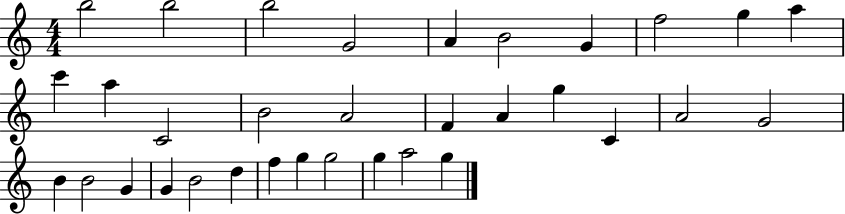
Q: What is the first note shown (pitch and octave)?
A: B5